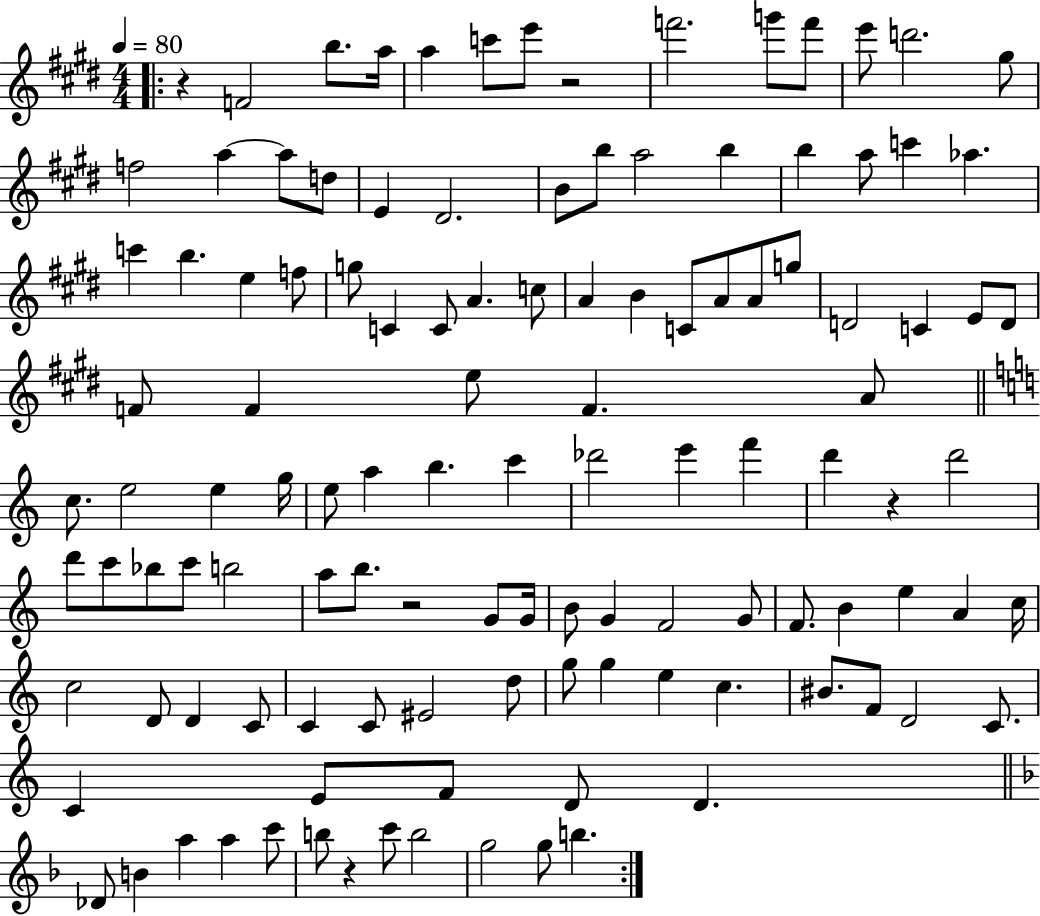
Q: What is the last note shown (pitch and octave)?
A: B5